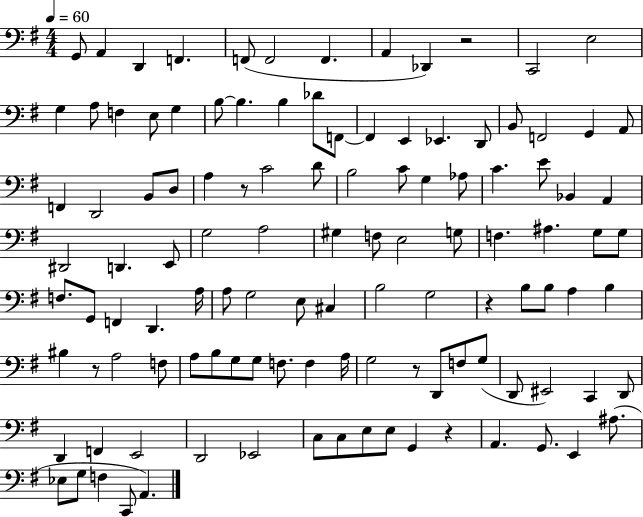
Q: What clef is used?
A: bass